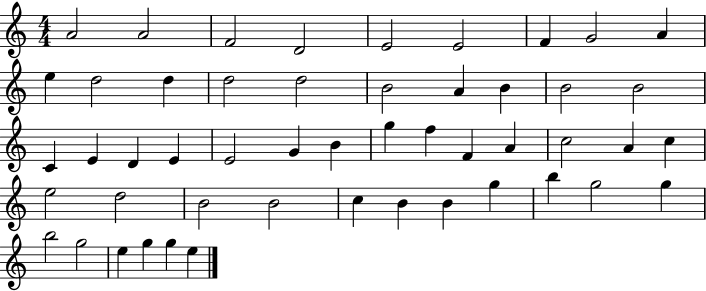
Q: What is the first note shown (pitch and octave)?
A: A4